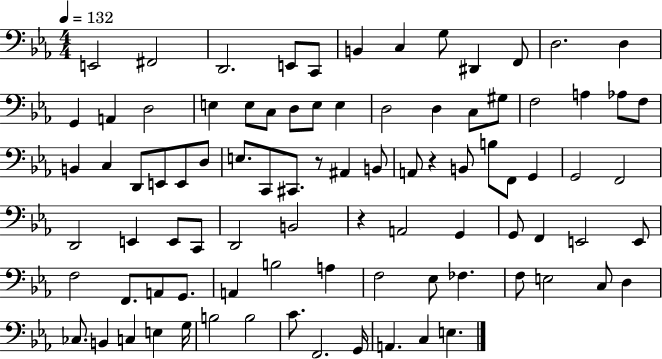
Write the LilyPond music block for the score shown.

{
  \clef bass
  \numericTimeSignature
  \time 4/4
  \key ees \major
  \tempo 4 = 132
  e,2 fis,2 | d,2. e,8 c,8 | b,4 c4 g8 dis,4 f,8 | d2. d4 | \break g,4 a,4 d2 | e4 e8 c8 d8 e8 e4 | d2 d4 c8 gis8 | f2 a4 aes8 f8 | \break b,4 c4 d,8 e,8 e,8 d8 | e8. c,8 cis,8. r8 ais,4 b,8 | a,8 r4 b,8 b8 f,8 g,4 | g,2 f,2 | \break d,2 e,4 e,8 c,8 | d,2 b,2 | r4 a,2 g,4 | g,8 f,4 e,2 e,8 | \break f2 f,8. a,8 g,8. | a,4 b2 a4 | f2 ees8 fes4. | f8 e2 c8 d4 | \break ces8. b,4 c4 e4 g16 | b2 b2 | c'8. f,2. g,16 | a,4. c4 e4. | \break \bar "|."
}